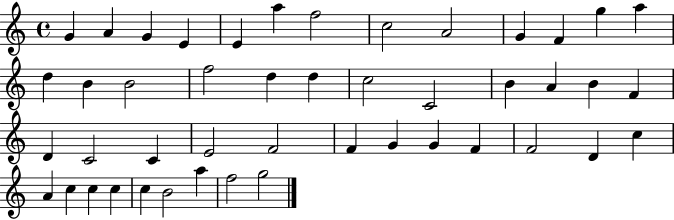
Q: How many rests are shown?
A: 0